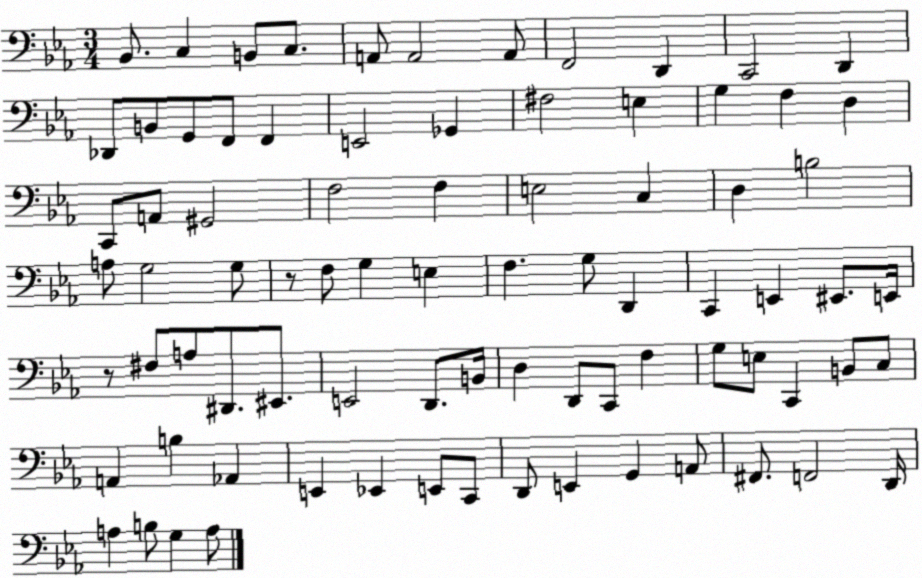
X:1
T:
M:3/4
L:1/8
K:Eb clef=bass
B,,3/2 C,2 =B,, C,3/2 | =A,, =A,,4 =A,, | F,,4 D,,2 | C,,4 D,,2 |
_D,, =B,, G,, F,, F,,2 | =E,,4 _G,,2 | ^F,4 =E,2 | G,2 F,2 D,2 |
C,, =A,, ^G,,4 | F,4 F,2 | =E,4 C,2 | D,2 =B,4 |
=A, G,4 G, | z F, G,2 =E,2 | F,3 G, D,,2 | C,,2 =E,,2 ^E,,3/2 =E,,/2 |
z ^F, =A, ^D,,3/2 ^E,,3/2 | =E,,4 D,,3/2 =B,,/2 | D,2 D,, C,, F,2 | G, =E, C,,2 =B,, C, |
=A,,2 =B,2 _A,,2 | =E,,2 _E,,2 =E,, C,, | D,, =E,,2 G,,2 =A,, | ^F,,3/2 =F,,4 D,,/2 |
=A,2 =B, G,2 =A, |]